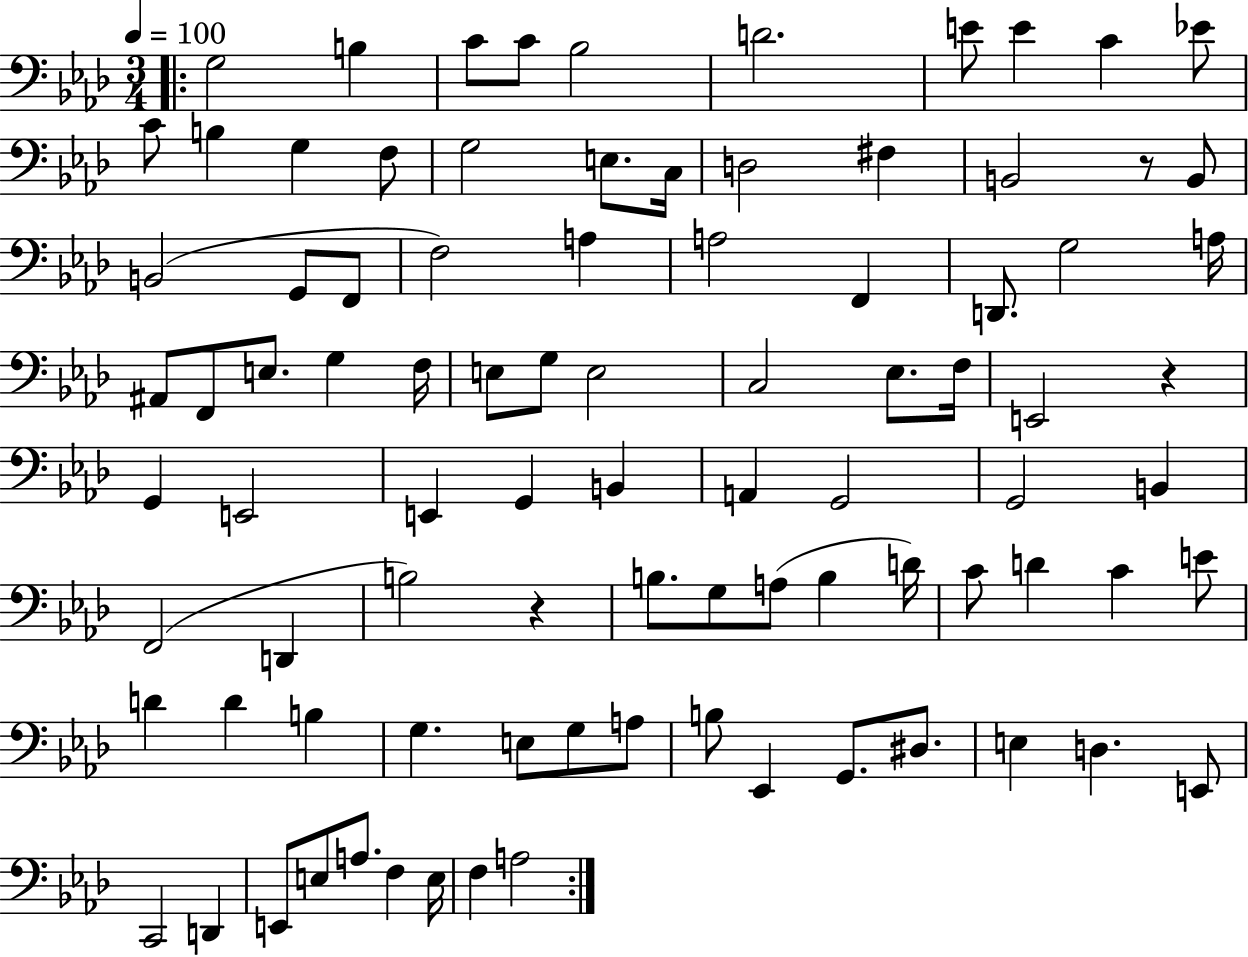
G3/h B3/q C4/e C4/e Bb3/h D4/h. E4/e E4/q C4/q Eb4/e C4/e B3/q G3/q F3/e G3/h E3/e. C3/s D3/h F#3/q B2/h R/e B2/e B2/h G2/e F2/e F3/h A3/q A3/h F2/q D2/e. G3/h A3/s A#2/e F2/e E3/e. G3/q F3/s E3/e G3/e E3/h C3/h Eb3/e. F3/s E2/h R/q G2/q E2/h E2/q G2/q B2/q A2/q G2/h G2/h B2/q F2/h D2/q B3/h R/q B3/e. G3/e A3/e B3/q D4/s C4/e D4/q C4/q E4/e D4/q D4/q B3/q G3/q. E3/e G3/e A3/e B3/e Eb2/q G2/e. D#3/e. E3/q D3/q. E2/e C2/h D2/q E2/e E3/e A3/e. F3/q E3/s F3/q A3/h